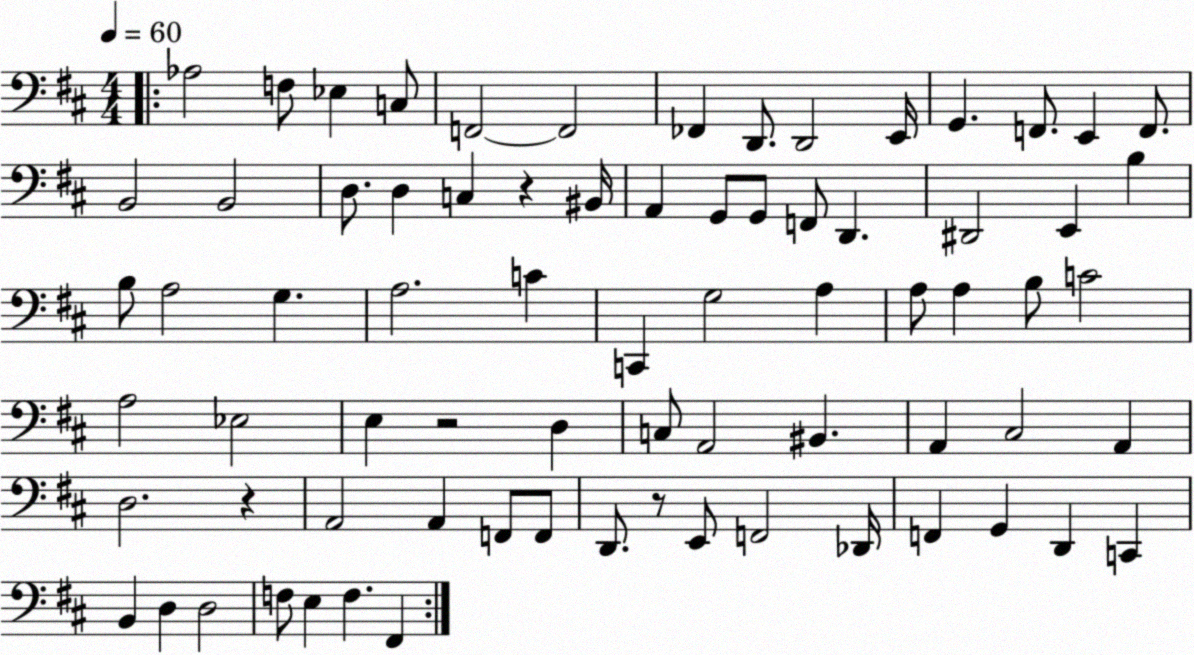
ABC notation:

X:1
T:
M:4/4
L:1/8
Q:1/4=60
K:D clef=bass
|: _A,4 =F, _E,2 =C, | =F,,4- =F,,4 | _F,,2 D,,3/2 D,,4 E,,/2 | G,,3 =F,,3/2 E,,2 =F,,3/2 |
B,,4 B,,4 | D,3/2 D,2 =C,2 z2 ^B,,/2 | A,,2 G,, G,, =F,, D,,3 | ^D,,4 E,,2 B,2 |
B, A,4 G,3 | A,6 =C2 | =C,,2 G,4 A,2 | A, A,2 B, =C4 |
A,4 _E,4 | E,2 z4 D,2 | =C, A,,4 ^B,,3 | A,,2 C,4 A,,2 |
D,6 z2 | A,,4 A,,2 =F,, =F,, | D,,3/2 z E,, =F,,4 _D,,/2 | =F,,2 G,,2 D,,2 =C,,2 |
B,,2 D,2 D,4 | =F, E,2 =F,3 ^F,,2 :|